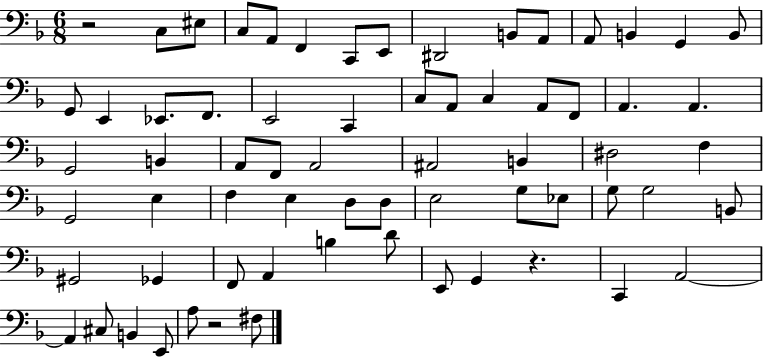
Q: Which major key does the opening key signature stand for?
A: F major